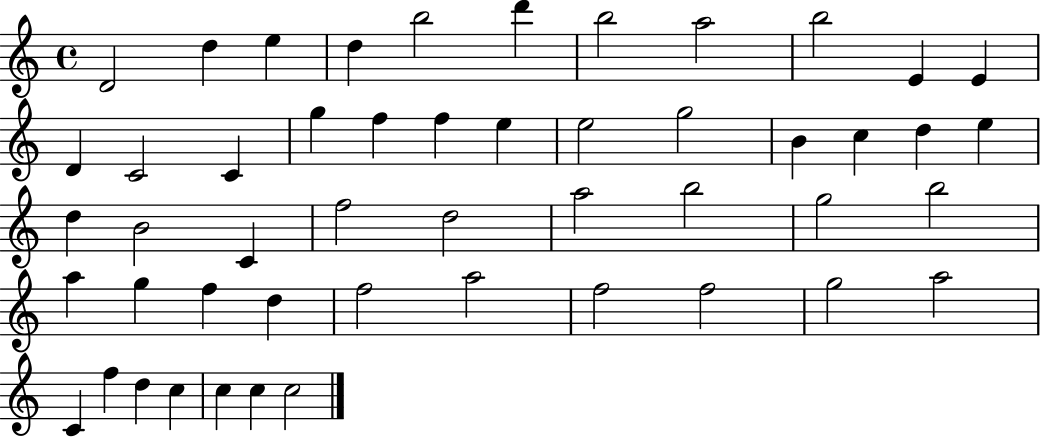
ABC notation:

X:1
T:
M:C
L:1/8
K:C
D4 d2 e2 | d2 b4 d'2 | b4 a4 | b4 E2 E2 |
D2 C4 C2 | g2 f2 f2 e2 | e4 g4 | B2 c2 d2 e2 |
d2 B4 C2 | f4 d4 | a4 b4 | g4 b4 |
a2 g2 f2 d2 | f4 a4 | f4 f4 | g4 a4 |
C2 f2 d2 c2 | c2 c2 c4 |]